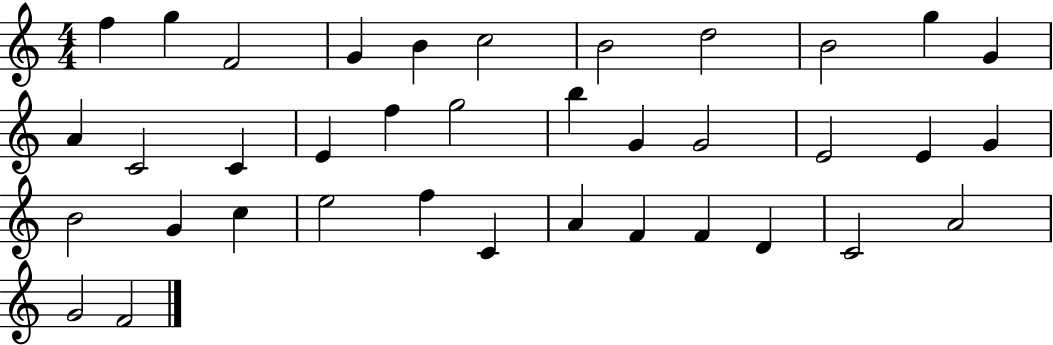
{
  \clef treble
  \numericTimeSignature
  \time 4/4
  \key c \major
  f''4 g''4 f'2 | g'4 b'4 c''2 | b'2 d''2 | b'2 g''4 g'4 | \break a'4 c'2 c'4 | e'4 f''4 g''2 | b''4 g'4 g'2 | e'2 e'4 g'4 | \break b'2 g'4 c''4 | e''2 f''4 c'4 | a'4 f'4 f'4 d'4 | c'2 a'2 | \break g'2 f'2 | \bar "|."
}